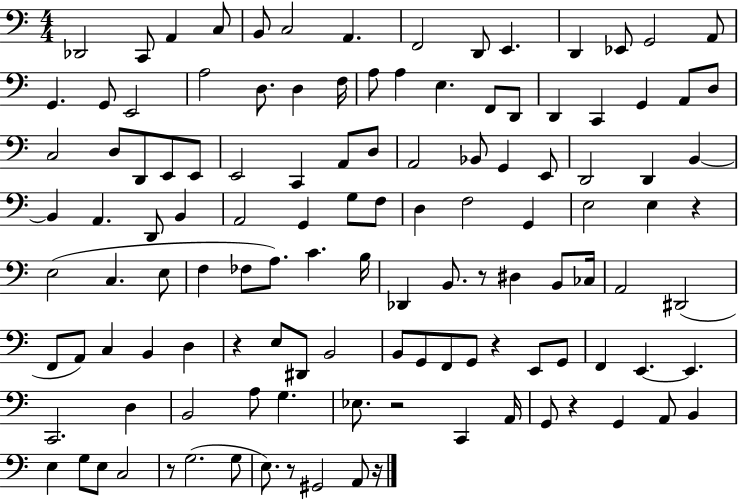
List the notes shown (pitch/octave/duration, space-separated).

Db2/h C2/e A2/q C3/e B2/e C3/h A2/q. F2/h D2/e E2/q. D2/q Eb2/e G2/h A2/e G2/q. G2/e E2/h A3/h D3/e. D3/q F3/s A3/e A3/q E3/q. F2/e D2/e D2/q C2/q G2/q A2/e D3/e C3/h D3/e D2/e E2/e E2/e E2/h C2/q A2/e D3/e A2/h Bb2/e G2/q E2/e D2/h D2/q B2/q B2/q A2/q. D2/e B2/q A2/h G2/q G3/e F3/e D3/q F3/h G2/q E3/h E3/q R/q E3/h C3/q. E3/e F3/q Fb3/e A3/e. C4/q. B3/s Db2/q B2/e. R/e D#3/q B2/e Cb3/s A2/h D#2/h F2/e A2/e C3/q B2/q D3/q R/q E3/e D#2/e B2/h B2/e G2/e F2/e G2/e R/q E2/e G2/e F2/q E2/q. E2/q. C2/h. D3/q B2/h A3/e G3/q. Eb3/e. R/h C2/q A2/s G2/e R/q G2/q A2/e B2/q E3/q G3/e E3/e C3/h R/e G3/h. G3/e E3/e. R/e G#2/h A2/e R/s